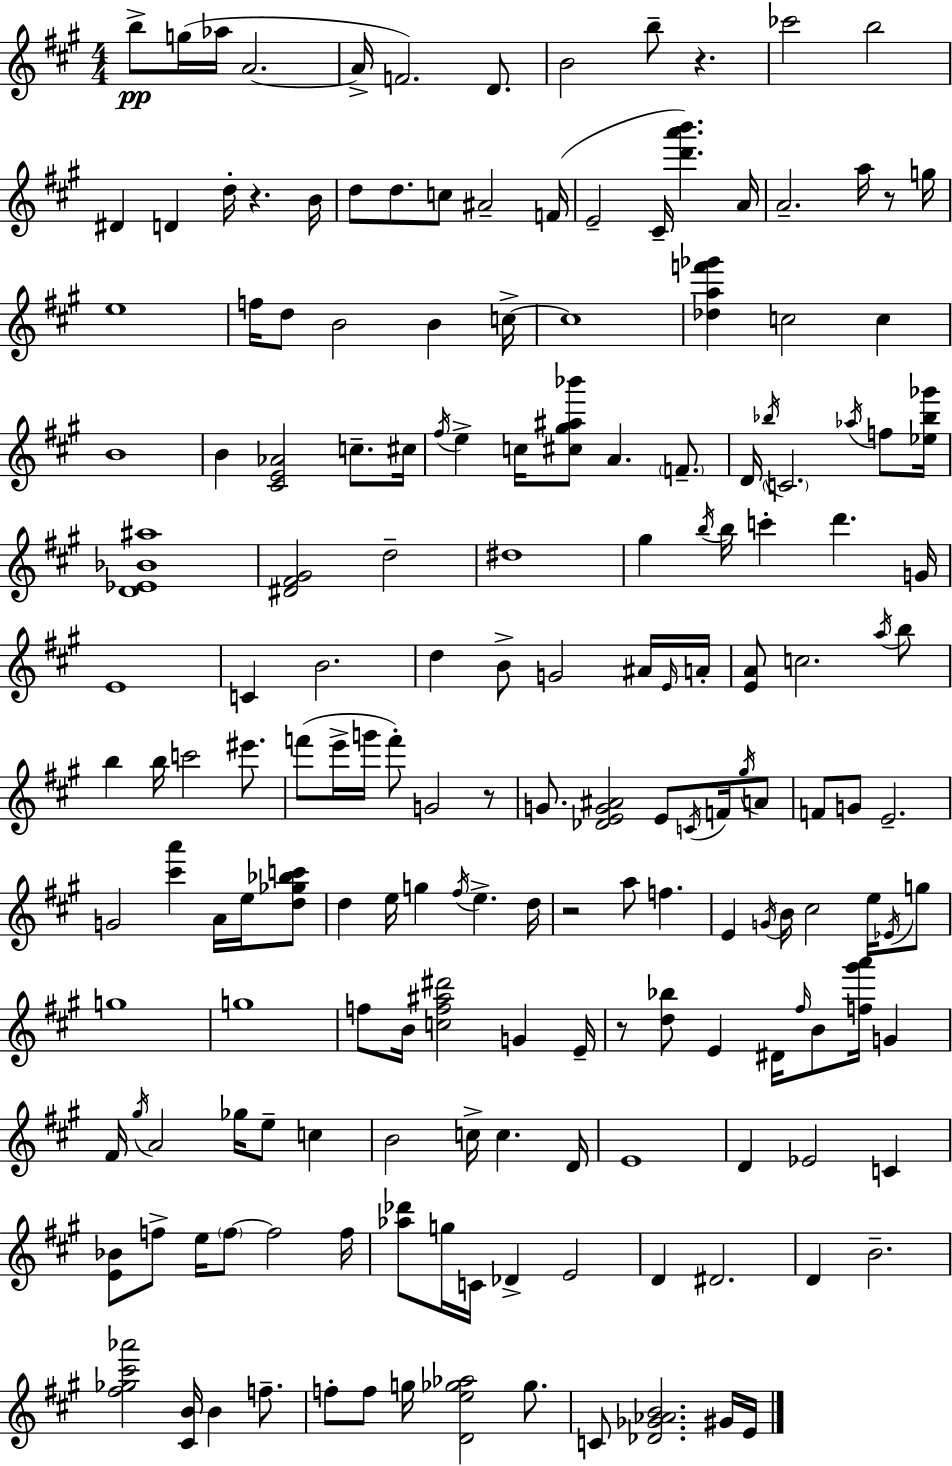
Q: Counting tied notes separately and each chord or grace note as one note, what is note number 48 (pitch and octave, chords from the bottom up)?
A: F4